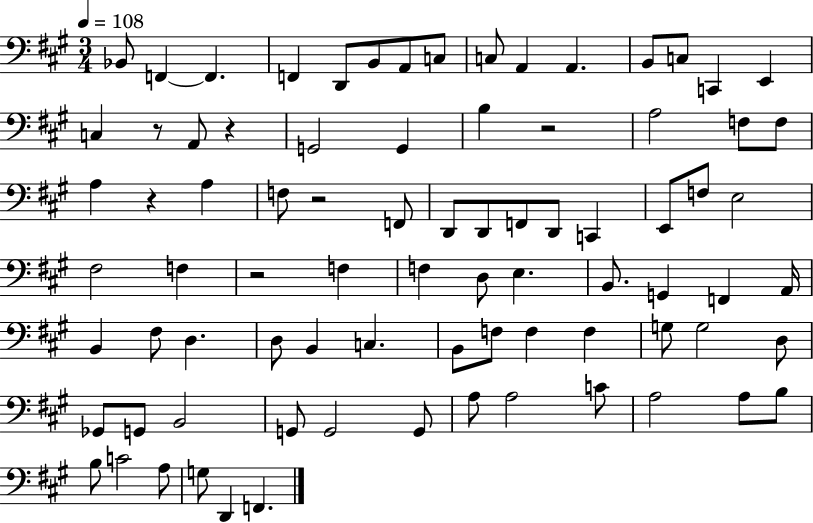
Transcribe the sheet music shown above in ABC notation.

X:1
T:
M:3/4
L:1/8
Q:1/4=108
K:A clef=bass
_B,, =F,,2- =F,,3 | =F,,2 D,, B,, A,, =C, | =C, A,,2 A,,3 | B,, =C, =C,,2 E,,2 |
=C,2 z A,, z2 | =G,,4 =G,,2 | B,2 z4 | A,4 =F, =F, |
A,2 z2 A,2 | =F, z4 =F,, | D,, D,, =F,, D,, =C,,2 | E,, =F, E,4 |
F,4 =F,2 | z4 =F,2 | =F,2 D, E,3 | B,,3/2 =G,,2 =F,,2 A,,/2 |
B,,2 F, D,3 | D, B,,2 =C,3 | B,, =F, =F,2 =F,2 | =G, =G,4 D, |
_G,, =G,, B,,4 | =G,, =G,,4 =G,, | A, A,4 =C | A,4 A, B, |
B, =C4 A, | =G, D,,2 =F,,3 |]